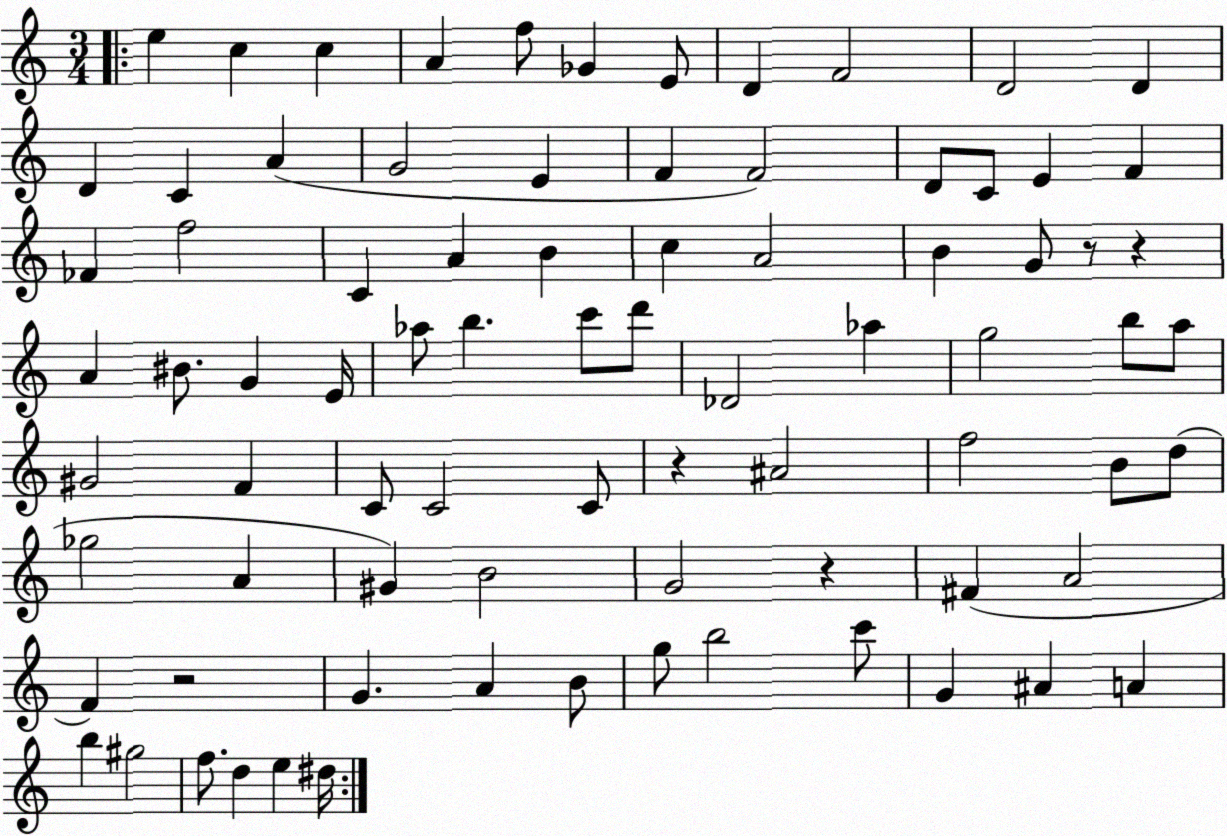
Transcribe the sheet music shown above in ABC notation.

X:1
T:
M:3/4
L:1/8
K:C
|: e2 c2 c2 | A2 f _G2 E | D2 F4 | D4 D2 |
D2 C2 (A2 | G4 E2 | F2 F4) | D C E2 F2 |
_F2 =f4 | C2 A2 B2 | c2 A4 | B2 G z z2 |
A2 ^B3/2 G2 E/2 | _a b3 c' d' | _D4 _a2 | g4 b a |
^G4 F2 | C C4 C | z2 ^A4 | f4 B (d |
_g4 A2 | ^G2) B4 | G4 z2 | (^F2 A4 |
F2) z4 | G3 A2 B | g b4 c' | G2 ^A2 =A2 |
b2 ^g4 | f3/2 d2 e2 ^d/2 :|